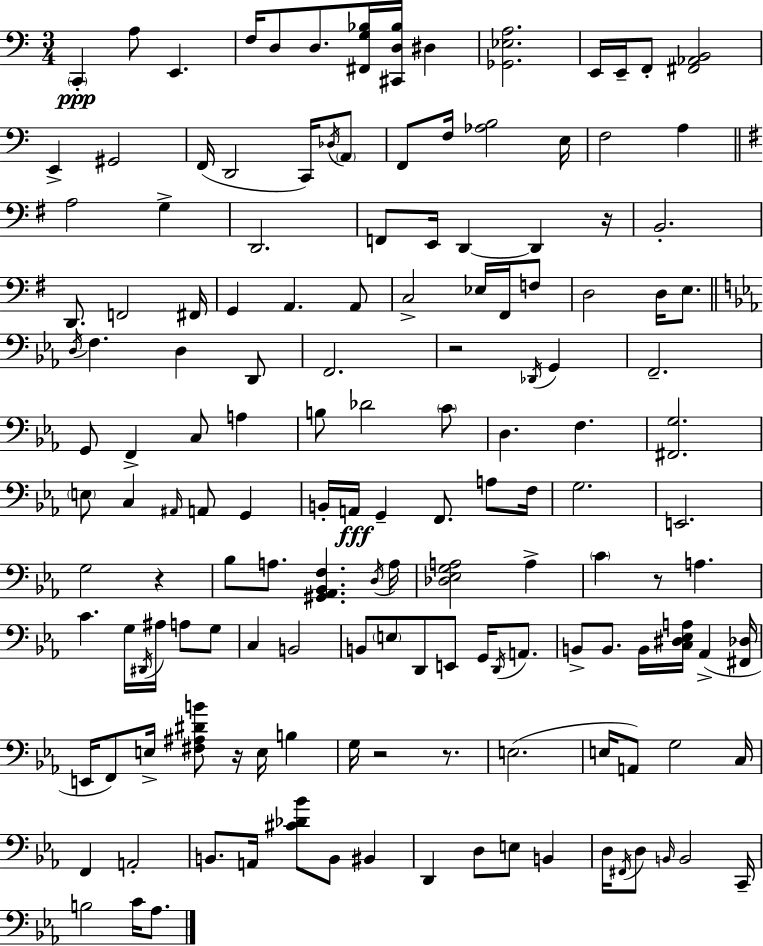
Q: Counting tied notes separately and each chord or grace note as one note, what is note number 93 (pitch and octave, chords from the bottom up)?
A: A#3